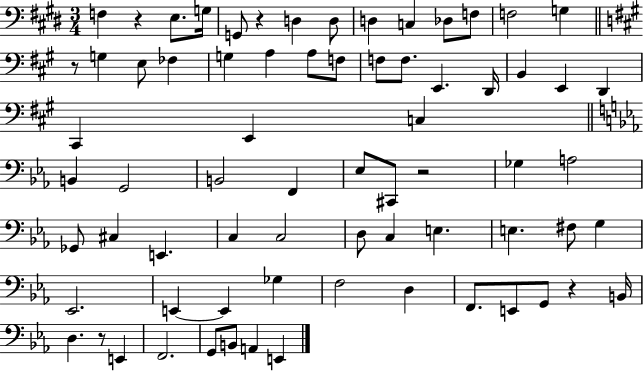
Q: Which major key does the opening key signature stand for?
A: E major